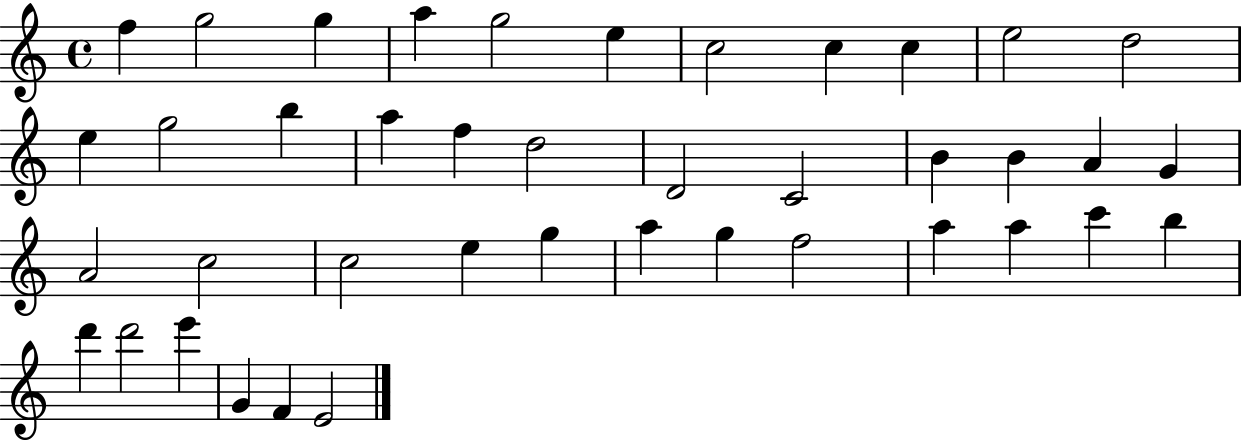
X:1
T:
M:C
L:1/8
K:C
f2 g4 g2 | a2 g4 e2 | c4 c2 c2 | e4 d4 |
e2 g4 b2 | a2 f2 d4 | D4 C4 | B2 B2 A2 G2 |
A4 c4 | c4 e2 g2 | a2 g2 f4 | a2 a2 c'2 b2 |
d'2 d'4 e'2 | G2 F2 E4 |]